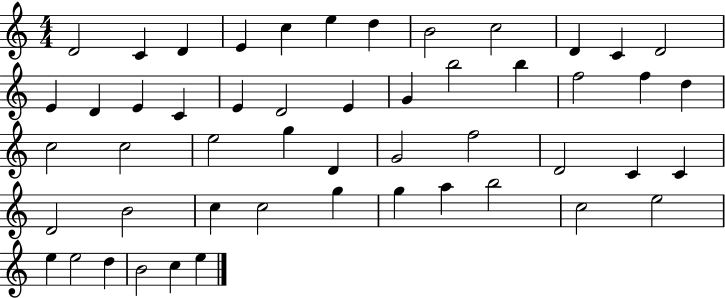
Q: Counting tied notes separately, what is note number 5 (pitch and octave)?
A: C5